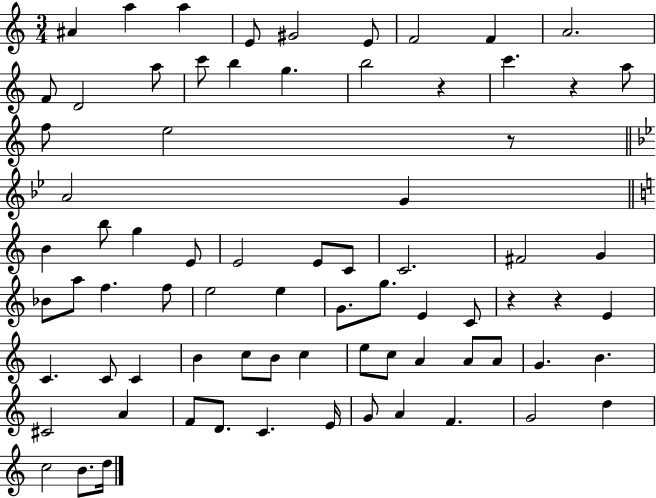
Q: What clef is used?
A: treble